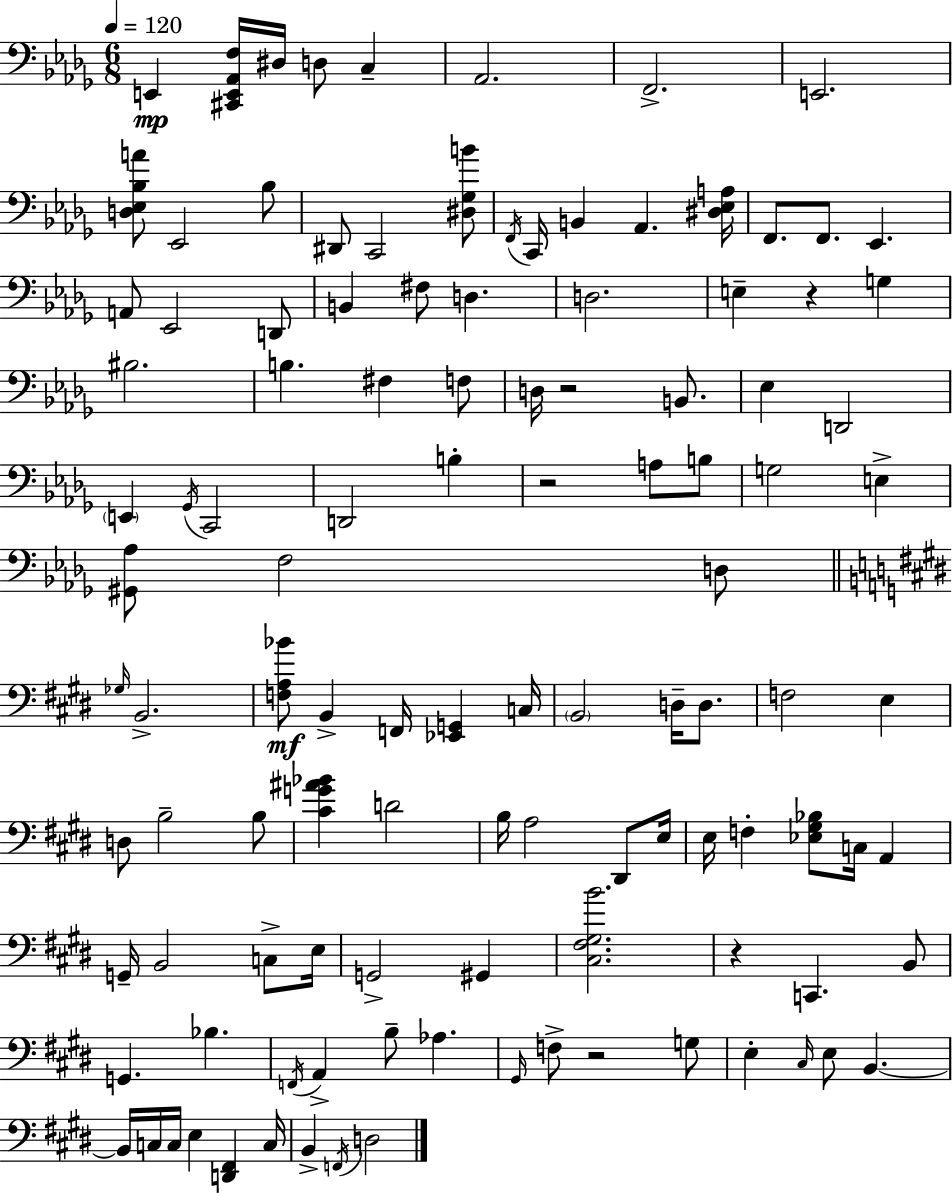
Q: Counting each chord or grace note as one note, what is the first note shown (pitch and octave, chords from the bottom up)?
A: E2